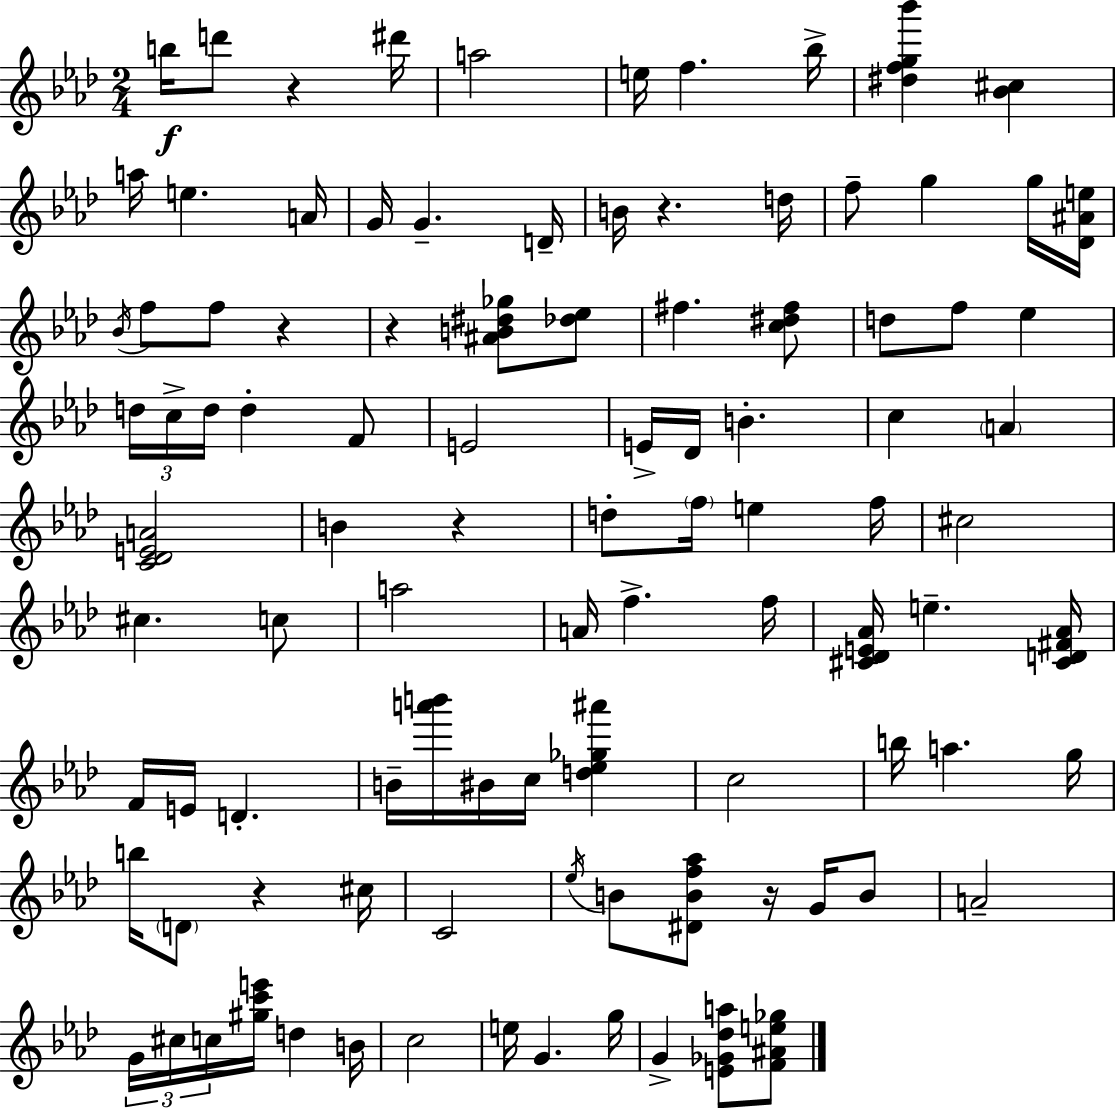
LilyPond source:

{
  \clef treble
  \numericTimeSignature
  \time 2/4
  \key f \minor
  b''16\f d'''8 r4 dis'''16 | a''2 | e''16 f''4. bes''16-> | <dis'' f'' g'' bes'''>4 <bes' cis''>4 | \break a''16 e''4. a'16 | g'16 g'4.-- d'16-- | b'16 r4. d''16 | f''8-- g''4 g''16 <des' ais' e''>16 | \break \acciaccatura { bes'16 } f''8 f''8 r4 | r4 <ais' b' dis'' ges''>8 <des'' ees''>8 | fis''4. <c'' dis'' fis''>8 | d''8 f''8 ees''4 | \break \tuplet 3/2 { d''16 c''16-> d''16 } d''4-. f'8 | e'2 | e'16-> des'16 b'4.-. | c''4 \parenthesize a'4 | \break <c' des' e' a'>2 | b'4 r4 | d''8-. \parenthesize f''16 e''4 f''16 | cis''2 | \break cis''4. c''8 | a''2 | a'16 f''4.-> f''16 | <cis' des' e' aes'>16 e''4.-- <cis' d' fis' aes'>16 | \break f'16 e'16 d'4.-. | b'16-- <a''' b'''>16 bis'16 c''16 <d'' ees'' ges'' ais'''>4 | c''2 | b''16 a''4. g''16 | \break b''16 \parenthesize d'8 r4 cis''16 | c'2 | \acciaccatura { ees''16 } b'8 <dis' b' f'' aes''>8 r16 g'16 b'8 | a'2-- | \break \tuplet 3/2 { g'16 cis''16 c''16 } <gis'' c''' e'''>16 d''4 b'16 | c''2 | e''16 g'4. g''16 | g'4-> <e' ges' des'' a''>8 <f' ais' e'' ges''>8 | \break \bar "|."
}